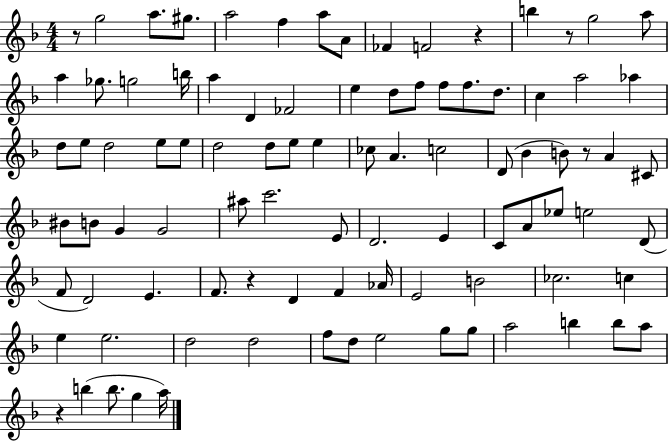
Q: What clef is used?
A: treble